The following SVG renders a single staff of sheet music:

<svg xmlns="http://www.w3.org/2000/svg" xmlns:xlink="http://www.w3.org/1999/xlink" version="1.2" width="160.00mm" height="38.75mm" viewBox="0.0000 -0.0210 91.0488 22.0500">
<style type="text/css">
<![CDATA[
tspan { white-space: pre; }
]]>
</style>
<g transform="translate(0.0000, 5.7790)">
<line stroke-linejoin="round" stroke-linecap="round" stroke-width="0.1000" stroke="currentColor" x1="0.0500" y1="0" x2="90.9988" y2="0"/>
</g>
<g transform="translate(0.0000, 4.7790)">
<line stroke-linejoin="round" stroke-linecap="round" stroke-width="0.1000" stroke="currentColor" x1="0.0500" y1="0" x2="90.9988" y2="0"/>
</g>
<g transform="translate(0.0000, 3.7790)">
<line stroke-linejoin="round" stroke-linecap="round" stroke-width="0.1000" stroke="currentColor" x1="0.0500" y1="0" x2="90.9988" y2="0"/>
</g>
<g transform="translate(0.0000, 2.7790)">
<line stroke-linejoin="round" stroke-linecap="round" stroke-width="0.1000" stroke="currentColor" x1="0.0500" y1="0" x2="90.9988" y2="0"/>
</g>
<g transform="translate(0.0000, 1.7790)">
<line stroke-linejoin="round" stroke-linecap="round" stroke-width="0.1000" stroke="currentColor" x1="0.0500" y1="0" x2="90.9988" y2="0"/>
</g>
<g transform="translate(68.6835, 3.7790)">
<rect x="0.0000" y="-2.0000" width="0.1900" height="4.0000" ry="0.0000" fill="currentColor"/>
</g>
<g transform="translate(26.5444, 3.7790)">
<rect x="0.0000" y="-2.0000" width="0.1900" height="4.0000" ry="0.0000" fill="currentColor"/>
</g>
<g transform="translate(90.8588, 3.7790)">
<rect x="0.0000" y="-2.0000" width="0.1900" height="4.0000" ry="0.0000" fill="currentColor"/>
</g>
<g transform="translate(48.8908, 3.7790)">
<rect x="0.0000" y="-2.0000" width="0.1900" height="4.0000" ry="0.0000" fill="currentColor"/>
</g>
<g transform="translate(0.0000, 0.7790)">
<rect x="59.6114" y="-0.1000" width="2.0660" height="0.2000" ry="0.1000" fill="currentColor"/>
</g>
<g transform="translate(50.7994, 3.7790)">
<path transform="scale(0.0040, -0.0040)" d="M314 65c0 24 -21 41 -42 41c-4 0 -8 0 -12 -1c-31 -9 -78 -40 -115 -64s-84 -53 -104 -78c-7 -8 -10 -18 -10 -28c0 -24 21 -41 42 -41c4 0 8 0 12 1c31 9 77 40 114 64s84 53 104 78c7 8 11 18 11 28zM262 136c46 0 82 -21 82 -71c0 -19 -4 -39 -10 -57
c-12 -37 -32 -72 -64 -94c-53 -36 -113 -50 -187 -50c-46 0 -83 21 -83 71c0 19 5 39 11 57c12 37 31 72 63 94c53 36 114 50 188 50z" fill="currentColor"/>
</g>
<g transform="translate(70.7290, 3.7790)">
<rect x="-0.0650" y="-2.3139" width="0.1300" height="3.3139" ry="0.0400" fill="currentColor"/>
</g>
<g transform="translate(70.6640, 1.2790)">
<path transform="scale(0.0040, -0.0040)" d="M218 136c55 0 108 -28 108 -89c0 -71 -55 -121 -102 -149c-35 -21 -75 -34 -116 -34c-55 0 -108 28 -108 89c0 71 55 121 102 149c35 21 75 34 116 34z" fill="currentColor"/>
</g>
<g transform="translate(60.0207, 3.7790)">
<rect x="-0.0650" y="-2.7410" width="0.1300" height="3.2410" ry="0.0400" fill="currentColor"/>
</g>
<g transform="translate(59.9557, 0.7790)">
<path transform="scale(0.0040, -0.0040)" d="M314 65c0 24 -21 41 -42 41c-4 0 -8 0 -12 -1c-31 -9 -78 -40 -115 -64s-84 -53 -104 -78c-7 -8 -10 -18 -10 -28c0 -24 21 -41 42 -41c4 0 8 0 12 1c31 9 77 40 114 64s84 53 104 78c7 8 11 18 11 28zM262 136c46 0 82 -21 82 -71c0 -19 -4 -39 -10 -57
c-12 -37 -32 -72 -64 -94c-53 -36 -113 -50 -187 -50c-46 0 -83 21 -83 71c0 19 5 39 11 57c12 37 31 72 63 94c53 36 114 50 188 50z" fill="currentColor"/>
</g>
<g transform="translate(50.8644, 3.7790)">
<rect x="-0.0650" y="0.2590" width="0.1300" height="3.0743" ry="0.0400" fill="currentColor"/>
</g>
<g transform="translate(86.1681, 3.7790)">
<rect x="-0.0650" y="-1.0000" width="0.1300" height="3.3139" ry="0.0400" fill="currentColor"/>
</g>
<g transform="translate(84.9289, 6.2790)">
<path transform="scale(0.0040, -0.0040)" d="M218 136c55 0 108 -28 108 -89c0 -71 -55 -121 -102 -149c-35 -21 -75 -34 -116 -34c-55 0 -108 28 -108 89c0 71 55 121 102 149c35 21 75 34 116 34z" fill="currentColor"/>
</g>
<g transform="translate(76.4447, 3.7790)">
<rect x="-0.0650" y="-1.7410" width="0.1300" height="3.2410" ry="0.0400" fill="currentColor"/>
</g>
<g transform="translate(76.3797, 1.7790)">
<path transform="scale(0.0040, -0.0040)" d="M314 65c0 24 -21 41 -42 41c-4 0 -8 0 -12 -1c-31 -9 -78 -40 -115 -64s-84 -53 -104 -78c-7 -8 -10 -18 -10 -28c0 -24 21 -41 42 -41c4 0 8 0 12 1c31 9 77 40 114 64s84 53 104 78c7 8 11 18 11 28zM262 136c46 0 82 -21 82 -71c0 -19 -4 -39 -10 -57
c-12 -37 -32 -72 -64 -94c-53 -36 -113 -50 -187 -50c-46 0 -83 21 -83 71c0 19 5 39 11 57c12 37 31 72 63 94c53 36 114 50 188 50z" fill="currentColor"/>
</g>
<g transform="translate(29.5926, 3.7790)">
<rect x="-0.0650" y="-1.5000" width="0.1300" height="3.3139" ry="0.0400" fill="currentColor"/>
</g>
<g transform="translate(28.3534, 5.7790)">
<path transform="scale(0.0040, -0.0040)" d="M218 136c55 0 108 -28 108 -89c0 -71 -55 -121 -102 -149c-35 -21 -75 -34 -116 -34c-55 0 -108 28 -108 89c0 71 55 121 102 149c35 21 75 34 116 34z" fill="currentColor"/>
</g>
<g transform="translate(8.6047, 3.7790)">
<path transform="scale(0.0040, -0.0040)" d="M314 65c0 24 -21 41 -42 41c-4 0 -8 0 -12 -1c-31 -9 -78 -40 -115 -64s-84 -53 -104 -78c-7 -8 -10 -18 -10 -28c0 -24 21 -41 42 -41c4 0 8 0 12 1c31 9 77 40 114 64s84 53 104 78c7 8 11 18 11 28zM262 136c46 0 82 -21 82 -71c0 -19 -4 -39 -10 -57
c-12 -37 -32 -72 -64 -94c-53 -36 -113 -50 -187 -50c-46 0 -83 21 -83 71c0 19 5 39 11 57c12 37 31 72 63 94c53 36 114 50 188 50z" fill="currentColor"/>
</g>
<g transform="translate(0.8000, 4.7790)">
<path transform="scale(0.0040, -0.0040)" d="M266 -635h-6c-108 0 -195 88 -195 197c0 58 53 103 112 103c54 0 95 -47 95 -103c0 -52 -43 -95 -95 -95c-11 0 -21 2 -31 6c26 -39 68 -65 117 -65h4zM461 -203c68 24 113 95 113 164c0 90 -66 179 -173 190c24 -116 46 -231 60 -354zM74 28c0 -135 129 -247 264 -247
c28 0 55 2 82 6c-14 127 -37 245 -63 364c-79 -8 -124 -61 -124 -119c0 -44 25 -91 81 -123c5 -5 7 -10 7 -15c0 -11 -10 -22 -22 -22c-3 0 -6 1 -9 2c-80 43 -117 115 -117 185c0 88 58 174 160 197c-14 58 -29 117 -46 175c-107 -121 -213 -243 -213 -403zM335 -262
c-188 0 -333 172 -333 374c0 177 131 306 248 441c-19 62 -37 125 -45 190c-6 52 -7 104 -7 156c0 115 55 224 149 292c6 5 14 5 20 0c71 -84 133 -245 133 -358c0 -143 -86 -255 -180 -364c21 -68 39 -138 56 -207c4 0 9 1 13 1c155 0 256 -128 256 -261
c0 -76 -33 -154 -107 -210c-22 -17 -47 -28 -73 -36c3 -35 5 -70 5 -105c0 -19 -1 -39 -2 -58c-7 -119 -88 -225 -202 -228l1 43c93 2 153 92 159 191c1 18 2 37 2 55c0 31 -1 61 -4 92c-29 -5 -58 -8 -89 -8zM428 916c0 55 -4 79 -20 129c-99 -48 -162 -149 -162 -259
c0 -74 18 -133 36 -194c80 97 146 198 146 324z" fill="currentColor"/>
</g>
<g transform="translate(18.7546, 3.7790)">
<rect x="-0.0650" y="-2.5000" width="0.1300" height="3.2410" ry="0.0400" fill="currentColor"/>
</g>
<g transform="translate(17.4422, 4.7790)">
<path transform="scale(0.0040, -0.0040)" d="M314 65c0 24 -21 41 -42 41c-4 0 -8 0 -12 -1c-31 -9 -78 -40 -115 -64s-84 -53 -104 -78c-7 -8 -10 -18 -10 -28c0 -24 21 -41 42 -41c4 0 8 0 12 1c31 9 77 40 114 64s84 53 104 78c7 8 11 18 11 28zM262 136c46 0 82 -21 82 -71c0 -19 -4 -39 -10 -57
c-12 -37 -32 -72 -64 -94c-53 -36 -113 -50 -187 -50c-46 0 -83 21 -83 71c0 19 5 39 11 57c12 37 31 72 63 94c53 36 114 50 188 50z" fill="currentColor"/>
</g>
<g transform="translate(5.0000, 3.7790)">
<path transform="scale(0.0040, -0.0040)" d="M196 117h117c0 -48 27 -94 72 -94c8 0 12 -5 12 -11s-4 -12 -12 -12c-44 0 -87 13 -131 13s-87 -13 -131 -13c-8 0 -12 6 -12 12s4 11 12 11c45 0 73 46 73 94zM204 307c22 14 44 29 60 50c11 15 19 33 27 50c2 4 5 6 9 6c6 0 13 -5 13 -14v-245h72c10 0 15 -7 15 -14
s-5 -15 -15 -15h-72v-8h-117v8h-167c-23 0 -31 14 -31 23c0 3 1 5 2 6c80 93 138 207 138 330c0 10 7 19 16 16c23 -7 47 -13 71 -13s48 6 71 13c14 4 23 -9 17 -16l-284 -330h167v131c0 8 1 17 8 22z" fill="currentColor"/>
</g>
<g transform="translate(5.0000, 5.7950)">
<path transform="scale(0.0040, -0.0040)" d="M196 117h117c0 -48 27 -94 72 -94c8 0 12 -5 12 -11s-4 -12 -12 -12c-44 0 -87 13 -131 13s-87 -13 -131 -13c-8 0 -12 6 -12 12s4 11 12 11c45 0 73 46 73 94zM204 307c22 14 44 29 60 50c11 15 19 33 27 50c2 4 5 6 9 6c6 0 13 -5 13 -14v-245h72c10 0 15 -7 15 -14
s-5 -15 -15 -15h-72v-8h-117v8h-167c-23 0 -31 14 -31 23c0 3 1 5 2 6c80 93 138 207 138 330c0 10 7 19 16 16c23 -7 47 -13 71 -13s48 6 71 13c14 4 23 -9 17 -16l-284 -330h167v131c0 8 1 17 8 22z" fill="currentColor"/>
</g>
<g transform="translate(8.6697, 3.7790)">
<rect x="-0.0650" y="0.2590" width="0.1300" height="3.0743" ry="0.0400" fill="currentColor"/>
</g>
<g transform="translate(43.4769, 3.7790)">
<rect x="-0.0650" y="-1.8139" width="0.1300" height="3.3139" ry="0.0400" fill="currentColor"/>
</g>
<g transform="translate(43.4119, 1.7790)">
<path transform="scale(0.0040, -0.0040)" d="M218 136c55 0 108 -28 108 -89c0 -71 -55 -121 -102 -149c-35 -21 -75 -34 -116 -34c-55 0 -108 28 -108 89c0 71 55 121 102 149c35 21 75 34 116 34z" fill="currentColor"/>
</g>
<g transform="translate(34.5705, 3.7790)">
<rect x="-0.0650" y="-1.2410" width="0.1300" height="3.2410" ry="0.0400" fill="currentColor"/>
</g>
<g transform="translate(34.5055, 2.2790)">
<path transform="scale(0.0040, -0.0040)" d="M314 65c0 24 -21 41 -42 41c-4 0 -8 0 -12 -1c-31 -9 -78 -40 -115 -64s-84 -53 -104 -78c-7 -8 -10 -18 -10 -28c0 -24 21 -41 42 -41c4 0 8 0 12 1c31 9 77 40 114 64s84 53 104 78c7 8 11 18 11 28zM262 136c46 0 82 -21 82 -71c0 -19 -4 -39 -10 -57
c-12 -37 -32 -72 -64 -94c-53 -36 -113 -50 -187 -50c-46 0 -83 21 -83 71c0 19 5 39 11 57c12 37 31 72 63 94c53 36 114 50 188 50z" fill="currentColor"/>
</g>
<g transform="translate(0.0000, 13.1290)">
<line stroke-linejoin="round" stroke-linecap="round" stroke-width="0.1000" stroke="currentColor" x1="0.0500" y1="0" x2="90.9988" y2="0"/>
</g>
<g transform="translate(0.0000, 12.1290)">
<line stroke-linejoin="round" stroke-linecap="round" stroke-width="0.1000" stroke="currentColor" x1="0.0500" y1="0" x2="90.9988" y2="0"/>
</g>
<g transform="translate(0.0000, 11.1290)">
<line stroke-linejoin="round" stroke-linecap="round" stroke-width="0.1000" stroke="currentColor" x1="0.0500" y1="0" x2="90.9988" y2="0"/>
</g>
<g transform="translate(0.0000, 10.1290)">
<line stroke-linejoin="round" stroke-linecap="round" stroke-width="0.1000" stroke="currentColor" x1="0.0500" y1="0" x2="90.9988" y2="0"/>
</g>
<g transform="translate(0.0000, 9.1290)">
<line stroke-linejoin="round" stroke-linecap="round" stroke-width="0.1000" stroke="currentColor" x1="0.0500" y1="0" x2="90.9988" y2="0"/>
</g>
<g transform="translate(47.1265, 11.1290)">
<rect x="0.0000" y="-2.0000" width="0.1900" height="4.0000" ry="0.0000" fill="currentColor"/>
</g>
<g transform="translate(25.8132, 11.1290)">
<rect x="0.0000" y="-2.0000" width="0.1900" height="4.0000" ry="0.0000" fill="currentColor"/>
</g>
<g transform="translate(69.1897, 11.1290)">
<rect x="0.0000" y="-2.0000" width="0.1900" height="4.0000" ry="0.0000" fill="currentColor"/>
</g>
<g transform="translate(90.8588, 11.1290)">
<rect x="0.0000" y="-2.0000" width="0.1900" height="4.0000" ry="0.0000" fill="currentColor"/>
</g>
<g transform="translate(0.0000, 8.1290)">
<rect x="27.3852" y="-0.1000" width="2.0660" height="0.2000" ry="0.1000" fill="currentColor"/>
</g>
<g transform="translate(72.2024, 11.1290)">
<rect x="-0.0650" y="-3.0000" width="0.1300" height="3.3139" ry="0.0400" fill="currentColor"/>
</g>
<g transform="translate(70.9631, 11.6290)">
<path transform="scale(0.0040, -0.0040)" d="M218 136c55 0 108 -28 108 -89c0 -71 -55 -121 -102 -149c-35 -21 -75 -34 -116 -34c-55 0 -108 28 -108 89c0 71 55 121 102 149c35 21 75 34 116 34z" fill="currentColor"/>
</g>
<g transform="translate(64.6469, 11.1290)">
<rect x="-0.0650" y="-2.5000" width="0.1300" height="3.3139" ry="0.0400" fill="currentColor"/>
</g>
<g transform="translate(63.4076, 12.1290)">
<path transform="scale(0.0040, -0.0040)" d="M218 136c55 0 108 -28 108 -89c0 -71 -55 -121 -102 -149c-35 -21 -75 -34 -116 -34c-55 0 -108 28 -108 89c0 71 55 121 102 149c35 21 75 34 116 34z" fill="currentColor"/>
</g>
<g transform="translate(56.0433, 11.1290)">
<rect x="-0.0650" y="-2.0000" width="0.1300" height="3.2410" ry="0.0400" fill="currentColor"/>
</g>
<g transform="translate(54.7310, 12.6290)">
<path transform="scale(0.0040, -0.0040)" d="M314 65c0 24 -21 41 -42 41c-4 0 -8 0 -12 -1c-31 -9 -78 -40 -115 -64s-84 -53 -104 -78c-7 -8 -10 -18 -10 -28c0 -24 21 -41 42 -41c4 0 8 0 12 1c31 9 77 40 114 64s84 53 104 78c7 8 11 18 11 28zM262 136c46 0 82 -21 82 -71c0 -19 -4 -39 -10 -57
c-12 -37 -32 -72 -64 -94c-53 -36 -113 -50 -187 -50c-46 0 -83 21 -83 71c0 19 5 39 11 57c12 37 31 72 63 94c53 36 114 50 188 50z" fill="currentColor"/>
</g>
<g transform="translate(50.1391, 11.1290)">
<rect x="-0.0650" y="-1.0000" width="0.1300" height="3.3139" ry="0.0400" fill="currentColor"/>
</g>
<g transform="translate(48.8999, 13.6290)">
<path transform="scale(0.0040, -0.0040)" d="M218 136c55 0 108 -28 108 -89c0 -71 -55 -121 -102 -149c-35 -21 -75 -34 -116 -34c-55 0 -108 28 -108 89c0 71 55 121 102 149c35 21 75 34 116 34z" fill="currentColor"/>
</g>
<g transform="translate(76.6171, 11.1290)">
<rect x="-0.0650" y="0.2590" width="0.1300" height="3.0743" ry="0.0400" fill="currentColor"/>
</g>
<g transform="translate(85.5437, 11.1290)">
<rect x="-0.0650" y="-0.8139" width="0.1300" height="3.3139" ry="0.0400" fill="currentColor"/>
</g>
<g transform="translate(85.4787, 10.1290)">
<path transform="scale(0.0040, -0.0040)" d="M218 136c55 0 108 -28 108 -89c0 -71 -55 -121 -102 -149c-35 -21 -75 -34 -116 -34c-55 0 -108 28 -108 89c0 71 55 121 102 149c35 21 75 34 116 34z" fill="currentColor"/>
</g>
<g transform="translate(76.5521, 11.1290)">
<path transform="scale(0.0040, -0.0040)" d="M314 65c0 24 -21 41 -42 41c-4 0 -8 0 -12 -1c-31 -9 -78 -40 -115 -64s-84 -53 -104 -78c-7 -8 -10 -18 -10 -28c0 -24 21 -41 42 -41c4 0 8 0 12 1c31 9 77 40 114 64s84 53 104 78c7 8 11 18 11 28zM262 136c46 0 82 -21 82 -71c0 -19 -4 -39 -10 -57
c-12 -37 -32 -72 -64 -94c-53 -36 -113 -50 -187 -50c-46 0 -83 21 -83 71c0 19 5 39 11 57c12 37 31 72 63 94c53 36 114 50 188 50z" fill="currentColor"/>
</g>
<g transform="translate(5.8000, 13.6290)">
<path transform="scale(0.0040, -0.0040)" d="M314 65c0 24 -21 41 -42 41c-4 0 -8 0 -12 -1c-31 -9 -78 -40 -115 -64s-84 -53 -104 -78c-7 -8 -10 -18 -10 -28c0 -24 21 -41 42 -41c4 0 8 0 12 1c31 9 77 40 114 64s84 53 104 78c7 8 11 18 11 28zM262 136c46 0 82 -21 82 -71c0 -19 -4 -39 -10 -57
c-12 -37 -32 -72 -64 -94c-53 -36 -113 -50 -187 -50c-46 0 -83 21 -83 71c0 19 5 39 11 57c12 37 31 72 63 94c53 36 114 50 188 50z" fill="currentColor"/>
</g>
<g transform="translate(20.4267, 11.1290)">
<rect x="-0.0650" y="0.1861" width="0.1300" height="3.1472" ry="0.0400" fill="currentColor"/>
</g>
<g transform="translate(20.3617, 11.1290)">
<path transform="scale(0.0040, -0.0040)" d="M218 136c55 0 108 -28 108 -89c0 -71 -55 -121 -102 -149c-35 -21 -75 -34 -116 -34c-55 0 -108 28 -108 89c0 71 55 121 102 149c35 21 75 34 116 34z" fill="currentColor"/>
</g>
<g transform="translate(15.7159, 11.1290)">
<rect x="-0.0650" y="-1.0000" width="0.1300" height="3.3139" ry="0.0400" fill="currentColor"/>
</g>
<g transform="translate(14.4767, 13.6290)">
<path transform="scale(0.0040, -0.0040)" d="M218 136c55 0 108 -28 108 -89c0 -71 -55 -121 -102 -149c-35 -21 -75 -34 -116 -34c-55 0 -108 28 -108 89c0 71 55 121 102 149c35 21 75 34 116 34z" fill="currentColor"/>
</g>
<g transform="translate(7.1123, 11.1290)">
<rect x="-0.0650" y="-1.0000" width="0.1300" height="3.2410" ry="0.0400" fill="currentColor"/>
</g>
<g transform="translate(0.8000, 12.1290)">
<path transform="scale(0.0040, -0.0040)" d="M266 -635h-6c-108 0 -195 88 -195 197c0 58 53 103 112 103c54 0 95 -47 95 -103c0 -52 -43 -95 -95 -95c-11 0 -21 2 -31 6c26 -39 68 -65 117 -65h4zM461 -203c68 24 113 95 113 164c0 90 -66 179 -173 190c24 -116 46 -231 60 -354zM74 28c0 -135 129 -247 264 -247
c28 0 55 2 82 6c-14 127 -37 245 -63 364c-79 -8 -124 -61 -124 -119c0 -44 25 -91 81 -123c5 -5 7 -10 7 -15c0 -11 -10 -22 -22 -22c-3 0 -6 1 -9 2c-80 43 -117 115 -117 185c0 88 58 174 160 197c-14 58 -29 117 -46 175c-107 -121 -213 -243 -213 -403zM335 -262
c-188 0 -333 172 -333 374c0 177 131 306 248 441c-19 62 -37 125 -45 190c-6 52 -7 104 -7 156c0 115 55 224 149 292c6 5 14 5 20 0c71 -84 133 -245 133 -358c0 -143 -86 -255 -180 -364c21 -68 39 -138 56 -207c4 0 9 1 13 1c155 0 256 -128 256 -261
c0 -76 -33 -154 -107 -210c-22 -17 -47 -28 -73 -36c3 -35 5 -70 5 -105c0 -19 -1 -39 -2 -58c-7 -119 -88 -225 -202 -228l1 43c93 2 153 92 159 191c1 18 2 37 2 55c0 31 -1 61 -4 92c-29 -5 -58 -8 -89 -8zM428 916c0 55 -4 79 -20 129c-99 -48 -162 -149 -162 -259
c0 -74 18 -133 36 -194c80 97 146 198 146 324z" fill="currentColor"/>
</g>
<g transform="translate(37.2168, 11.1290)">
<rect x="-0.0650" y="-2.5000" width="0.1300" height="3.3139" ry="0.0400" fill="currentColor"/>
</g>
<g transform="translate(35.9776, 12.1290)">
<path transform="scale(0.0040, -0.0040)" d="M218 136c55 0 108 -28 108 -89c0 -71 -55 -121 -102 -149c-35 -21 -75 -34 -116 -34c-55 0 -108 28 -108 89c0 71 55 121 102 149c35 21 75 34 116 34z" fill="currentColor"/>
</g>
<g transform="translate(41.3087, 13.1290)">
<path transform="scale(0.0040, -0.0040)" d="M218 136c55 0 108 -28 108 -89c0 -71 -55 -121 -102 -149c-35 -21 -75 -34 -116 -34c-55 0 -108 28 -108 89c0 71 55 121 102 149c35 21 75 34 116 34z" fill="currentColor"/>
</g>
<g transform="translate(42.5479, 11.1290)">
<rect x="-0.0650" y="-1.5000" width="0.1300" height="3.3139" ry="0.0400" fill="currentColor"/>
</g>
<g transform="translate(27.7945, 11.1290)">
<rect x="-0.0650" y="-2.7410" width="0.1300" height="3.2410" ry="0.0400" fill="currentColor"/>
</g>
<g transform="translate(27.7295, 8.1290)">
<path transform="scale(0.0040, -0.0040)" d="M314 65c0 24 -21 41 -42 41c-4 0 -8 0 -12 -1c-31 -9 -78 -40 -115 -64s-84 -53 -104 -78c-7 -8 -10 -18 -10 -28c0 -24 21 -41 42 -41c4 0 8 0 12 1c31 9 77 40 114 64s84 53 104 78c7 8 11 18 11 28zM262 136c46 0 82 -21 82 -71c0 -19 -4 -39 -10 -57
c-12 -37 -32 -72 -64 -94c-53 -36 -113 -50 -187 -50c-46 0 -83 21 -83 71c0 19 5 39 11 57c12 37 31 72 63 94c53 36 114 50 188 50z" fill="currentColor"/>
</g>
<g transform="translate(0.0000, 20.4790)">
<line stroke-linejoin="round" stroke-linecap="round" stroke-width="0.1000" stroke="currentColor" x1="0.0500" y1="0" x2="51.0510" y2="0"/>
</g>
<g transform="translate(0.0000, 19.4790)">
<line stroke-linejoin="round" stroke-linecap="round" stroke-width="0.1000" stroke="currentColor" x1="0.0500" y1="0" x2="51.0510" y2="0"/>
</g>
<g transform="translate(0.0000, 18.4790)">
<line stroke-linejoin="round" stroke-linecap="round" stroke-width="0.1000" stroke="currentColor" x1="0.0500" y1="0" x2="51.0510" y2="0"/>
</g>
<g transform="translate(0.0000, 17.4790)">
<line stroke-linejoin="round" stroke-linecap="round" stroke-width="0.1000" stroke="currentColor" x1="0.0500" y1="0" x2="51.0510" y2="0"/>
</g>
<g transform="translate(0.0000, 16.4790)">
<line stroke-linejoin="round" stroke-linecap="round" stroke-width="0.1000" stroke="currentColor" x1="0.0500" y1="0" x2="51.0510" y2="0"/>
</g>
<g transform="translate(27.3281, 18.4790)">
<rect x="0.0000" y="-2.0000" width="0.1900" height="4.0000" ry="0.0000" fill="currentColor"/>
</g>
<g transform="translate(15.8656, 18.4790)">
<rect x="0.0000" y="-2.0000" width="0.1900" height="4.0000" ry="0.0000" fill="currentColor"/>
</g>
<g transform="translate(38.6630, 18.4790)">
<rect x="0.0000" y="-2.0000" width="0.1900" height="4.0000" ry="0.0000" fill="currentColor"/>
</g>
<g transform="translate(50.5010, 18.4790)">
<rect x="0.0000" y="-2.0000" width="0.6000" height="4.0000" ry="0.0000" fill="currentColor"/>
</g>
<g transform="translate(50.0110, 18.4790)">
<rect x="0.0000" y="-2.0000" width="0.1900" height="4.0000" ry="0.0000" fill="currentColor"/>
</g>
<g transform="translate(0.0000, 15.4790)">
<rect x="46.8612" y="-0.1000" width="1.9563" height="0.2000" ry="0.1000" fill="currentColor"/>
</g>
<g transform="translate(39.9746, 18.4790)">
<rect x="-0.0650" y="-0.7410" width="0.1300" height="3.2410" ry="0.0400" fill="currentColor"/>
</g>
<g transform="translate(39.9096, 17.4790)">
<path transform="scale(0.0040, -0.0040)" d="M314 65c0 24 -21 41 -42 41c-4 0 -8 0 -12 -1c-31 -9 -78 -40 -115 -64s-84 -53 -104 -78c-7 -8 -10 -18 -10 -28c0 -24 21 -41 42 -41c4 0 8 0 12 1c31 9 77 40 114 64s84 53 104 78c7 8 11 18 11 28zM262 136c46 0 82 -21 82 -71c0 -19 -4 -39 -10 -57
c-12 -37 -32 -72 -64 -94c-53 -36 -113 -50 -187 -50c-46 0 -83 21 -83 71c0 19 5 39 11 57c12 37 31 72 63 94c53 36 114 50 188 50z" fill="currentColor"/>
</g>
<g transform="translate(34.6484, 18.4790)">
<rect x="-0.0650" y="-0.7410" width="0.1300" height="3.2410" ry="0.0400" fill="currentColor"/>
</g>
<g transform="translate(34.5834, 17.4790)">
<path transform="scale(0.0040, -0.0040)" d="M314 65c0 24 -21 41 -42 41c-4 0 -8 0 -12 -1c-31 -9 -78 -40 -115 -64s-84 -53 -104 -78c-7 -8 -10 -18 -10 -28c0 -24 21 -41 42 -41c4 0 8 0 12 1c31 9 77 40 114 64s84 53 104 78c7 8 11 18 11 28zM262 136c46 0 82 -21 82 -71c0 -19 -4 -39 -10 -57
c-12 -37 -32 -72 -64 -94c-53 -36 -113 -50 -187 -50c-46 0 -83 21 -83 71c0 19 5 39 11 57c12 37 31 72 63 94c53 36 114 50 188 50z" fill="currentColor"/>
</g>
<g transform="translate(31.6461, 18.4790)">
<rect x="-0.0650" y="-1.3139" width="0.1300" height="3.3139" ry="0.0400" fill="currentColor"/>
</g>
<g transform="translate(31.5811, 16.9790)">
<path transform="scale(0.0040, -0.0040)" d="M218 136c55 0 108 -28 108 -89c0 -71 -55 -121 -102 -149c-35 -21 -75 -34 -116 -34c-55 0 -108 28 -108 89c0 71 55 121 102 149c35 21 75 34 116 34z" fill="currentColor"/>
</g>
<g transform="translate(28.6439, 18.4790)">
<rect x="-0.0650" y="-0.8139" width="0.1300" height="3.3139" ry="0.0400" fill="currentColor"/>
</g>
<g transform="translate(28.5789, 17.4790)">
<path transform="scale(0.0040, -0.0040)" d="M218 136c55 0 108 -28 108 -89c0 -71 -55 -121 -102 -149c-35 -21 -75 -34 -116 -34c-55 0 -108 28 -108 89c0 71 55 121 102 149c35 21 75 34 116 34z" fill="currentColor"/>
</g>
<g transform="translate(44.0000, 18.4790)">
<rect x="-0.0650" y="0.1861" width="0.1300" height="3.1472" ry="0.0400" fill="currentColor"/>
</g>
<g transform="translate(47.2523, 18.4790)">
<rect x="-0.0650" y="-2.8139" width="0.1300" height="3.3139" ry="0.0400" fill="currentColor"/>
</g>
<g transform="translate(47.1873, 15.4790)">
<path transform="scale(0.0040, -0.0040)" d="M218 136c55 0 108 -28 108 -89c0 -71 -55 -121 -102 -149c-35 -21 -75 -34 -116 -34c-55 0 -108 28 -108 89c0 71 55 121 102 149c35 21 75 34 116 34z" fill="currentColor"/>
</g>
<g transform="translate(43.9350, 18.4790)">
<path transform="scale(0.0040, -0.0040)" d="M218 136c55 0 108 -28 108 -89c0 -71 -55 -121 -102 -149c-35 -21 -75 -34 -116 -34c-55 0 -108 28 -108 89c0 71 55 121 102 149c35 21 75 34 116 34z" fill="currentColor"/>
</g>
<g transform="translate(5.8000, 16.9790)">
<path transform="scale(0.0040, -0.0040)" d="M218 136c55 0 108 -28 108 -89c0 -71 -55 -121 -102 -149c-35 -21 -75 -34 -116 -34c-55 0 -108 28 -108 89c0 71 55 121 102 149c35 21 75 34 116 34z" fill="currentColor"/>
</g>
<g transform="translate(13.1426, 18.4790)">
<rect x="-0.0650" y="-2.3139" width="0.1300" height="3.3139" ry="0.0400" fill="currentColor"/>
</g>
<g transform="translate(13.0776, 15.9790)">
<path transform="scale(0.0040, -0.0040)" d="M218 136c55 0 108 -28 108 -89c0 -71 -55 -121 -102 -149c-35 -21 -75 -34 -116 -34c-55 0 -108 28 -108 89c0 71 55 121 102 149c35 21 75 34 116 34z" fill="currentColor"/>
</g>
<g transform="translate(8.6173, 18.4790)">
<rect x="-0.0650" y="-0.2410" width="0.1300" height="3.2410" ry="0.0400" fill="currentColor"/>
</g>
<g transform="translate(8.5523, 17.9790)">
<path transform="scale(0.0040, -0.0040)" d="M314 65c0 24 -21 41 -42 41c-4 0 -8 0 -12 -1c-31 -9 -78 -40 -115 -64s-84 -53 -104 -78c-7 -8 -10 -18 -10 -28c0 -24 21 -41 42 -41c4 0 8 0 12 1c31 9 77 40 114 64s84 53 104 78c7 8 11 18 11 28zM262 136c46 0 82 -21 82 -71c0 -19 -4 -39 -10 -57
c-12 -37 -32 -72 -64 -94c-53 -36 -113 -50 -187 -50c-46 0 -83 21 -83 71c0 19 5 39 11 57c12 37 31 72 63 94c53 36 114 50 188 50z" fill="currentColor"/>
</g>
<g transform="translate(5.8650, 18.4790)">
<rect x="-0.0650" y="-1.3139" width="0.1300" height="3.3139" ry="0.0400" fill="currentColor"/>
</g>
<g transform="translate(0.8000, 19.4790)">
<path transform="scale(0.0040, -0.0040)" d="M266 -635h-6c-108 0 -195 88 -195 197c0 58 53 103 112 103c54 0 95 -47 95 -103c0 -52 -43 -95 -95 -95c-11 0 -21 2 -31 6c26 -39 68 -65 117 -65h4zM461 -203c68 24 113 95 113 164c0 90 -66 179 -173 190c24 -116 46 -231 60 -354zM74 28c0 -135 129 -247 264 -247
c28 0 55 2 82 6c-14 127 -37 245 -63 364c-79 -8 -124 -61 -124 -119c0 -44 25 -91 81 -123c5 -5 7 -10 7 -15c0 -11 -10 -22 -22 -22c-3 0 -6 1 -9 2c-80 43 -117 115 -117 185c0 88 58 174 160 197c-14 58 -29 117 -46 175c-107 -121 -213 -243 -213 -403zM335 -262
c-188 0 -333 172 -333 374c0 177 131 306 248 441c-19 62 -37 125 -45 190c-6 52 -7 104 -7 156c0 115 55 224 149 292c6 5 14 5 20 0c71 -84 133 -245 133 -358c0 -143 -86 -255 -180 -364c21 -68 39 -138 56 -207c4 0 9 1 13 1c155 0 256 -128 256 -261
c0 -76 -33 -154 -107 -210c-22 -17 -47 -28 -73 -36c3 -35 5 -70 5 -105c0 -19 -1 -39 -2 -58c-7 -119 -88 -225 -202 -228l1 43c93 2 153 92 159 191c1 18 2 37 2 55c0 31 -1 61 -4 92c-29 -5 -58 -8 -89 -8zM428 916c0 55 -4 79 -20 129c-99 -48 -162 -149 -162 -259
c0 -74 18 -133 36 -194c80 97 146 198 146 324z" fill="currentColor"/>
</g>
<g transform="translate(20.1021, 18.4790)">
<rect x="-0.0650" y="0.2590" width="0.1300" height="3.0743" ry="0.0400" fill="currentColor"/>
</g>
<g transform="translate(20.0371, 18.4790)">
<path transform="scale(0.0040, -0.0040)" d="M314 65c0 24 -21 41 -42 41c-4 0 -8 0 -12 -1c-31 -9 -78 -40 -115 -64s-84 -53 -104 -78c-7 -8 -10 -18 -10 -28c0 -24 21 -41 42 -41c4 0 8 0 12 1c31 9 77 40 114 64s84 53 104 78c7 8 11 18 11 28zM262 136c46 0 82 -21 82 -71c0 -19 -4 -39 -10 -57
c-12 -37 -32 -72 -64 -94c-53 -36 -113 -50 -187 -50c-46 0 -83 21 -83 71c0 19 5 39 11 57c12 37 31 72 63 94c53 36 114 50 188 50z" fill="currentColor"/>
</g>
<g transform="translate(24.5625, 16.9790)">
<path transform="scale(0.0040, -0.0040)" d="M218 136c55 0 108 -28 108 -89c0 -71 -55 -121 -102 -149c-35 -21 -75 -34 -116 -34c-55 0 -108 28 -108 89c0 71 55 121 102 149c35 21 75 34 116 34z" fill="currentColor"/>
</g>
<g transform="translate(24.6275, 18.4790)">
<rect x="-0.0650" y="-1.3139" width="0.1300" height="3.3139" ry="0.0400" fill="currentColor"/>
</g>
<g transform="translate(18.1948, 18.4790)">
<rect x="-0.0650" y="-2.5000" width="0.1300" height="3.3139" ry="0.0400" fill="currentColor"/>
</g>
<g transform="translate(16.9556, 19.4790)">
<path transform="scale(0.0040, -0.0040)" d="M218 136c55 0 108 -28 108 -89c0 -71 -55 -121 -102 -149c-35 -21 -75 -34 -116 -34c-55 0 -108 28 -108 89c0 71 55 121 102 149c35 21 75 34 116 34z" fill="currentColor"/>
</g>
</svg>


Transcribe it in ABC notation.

X:1
T:
M:4/4
L:1/8
K:C
B4 G4 | E2 e4 f2 | B4 a4 | g2 f4 D2 |
D4 D2 B2 | a4 G2 E2 | D2 F4 G2 | A2 B4 d2 |
e2 c4 g2 | G2 B4 e2 | d2 e2 d4 | d4 B2 a2 |]